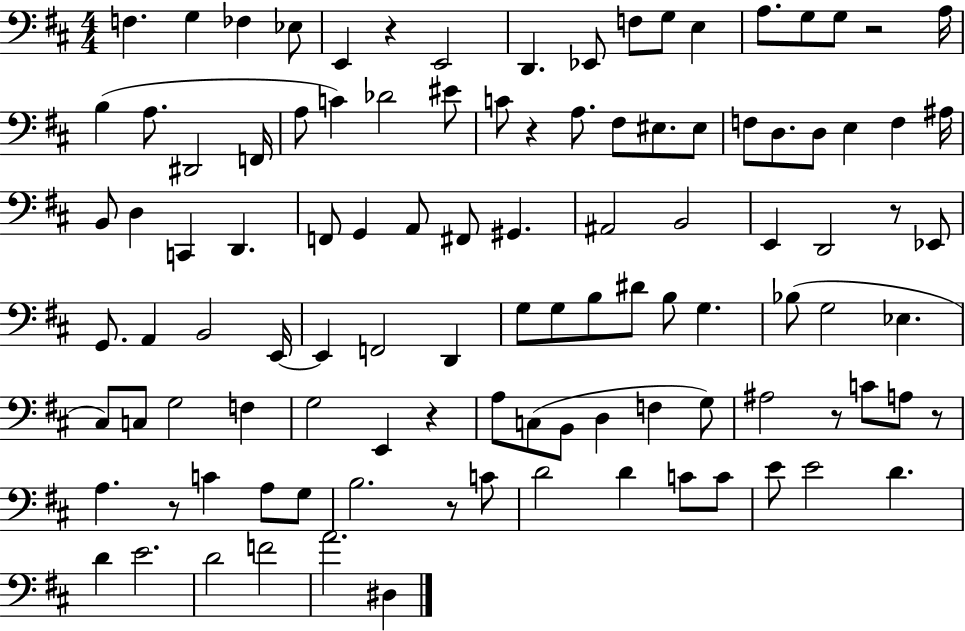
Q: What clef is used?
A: bass